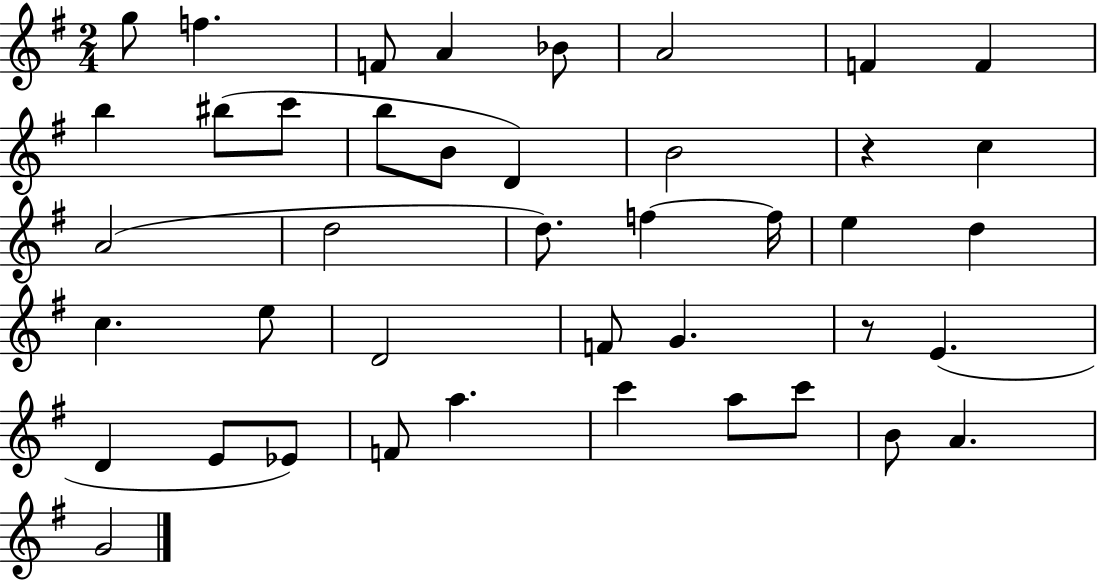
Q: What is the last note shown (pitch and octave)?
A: G4